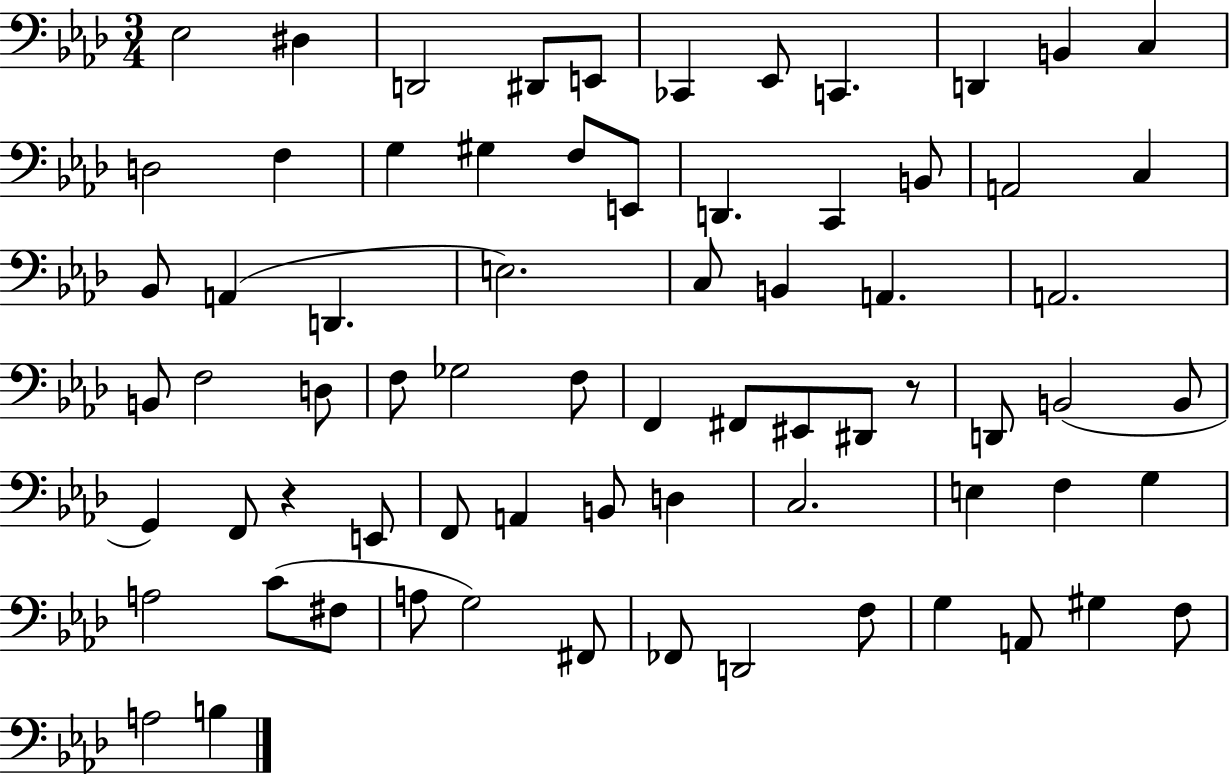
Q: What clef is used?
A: bass